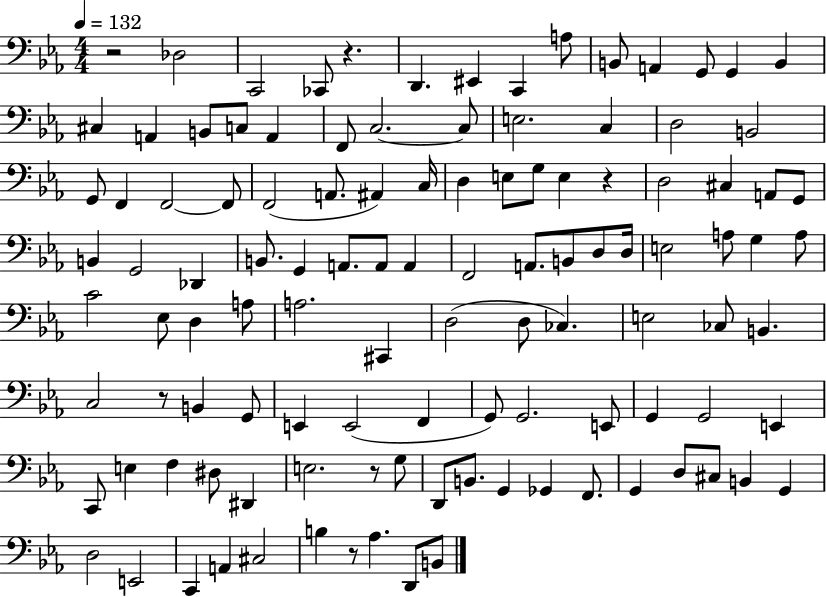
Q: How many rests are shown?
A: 6